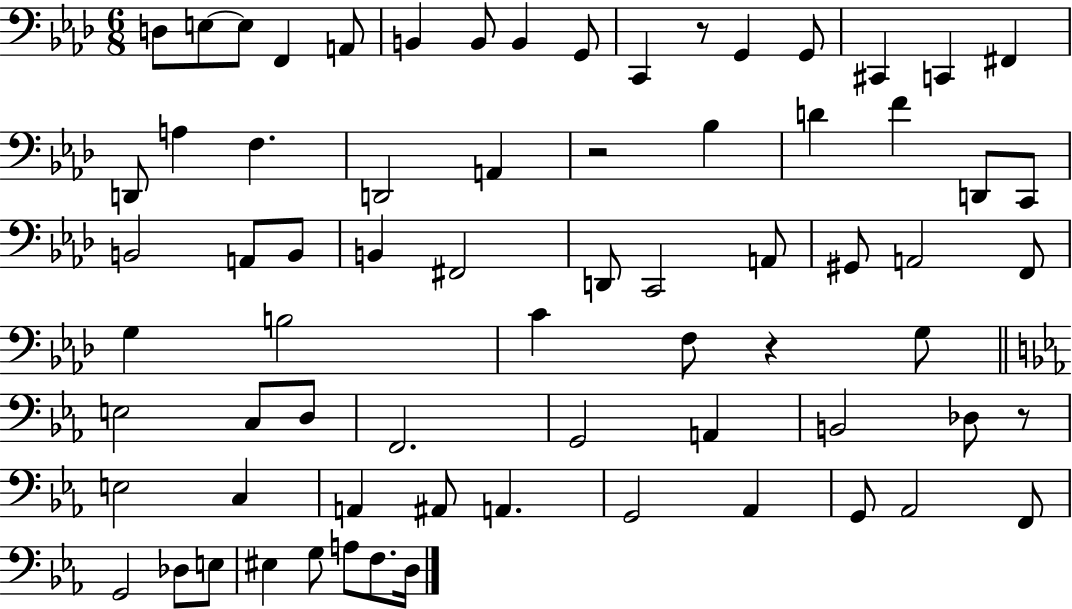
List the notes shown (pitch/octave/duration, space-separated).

D3/e E3/e E3/e F2/q A2/e B2/q B2/e B2/q G2/e C2/q R/e G2/q G2/e C#2/q C2/q F#2/q D2/e A3/q F3/q. D2/h A2/q R/h Bb3/q D4/q F4/q D2/e C2/e B2/h A2/e B2/e B2/q F#2/h D2/e C2/h A2/e G#2/e A2/h F2/e G3/q B3/h C4/q F3/e R/q G3/e E3/h C3/e D3/e F2/h. G2/h A2/q B2/h Db3/e R/e E3/h C3/q A2/q A#2/e A2/q. G2/h Ab2/q G2/e Ab2/h F2/e G2/h Db3/e E3/e E#3/q G3/e A3/e F3/e. D3/s